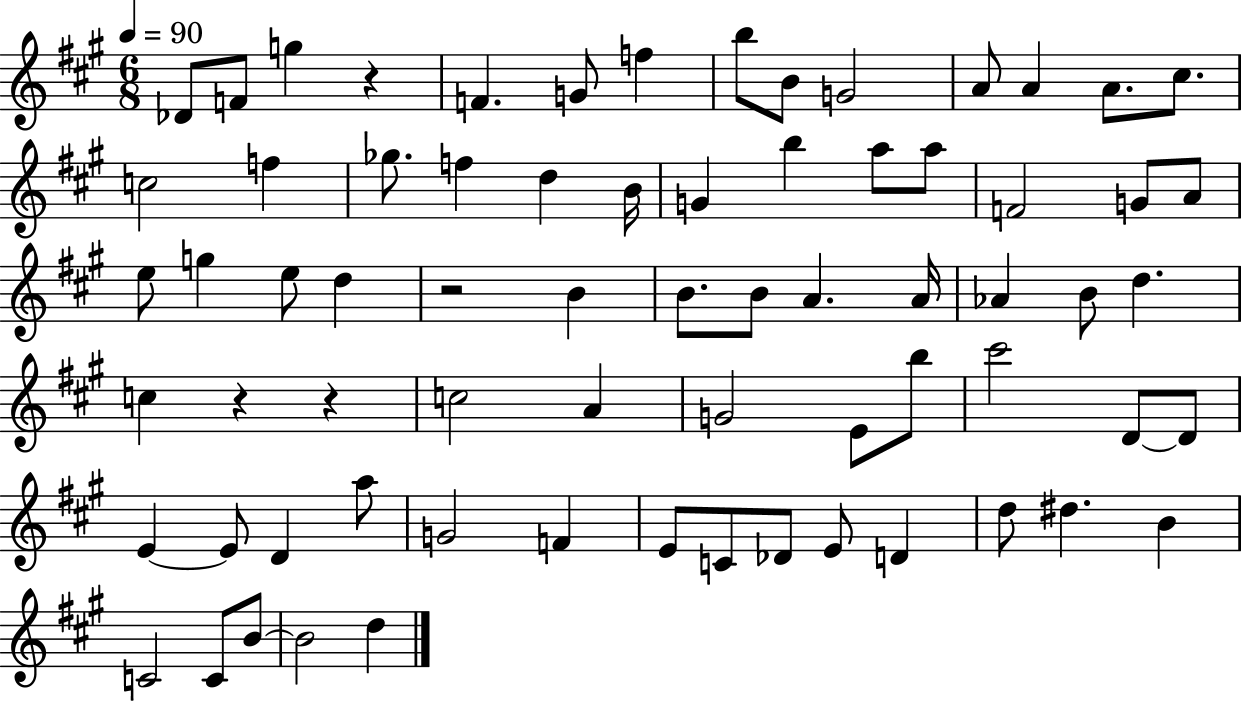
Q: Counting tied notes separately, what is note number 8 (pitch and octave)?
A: B4